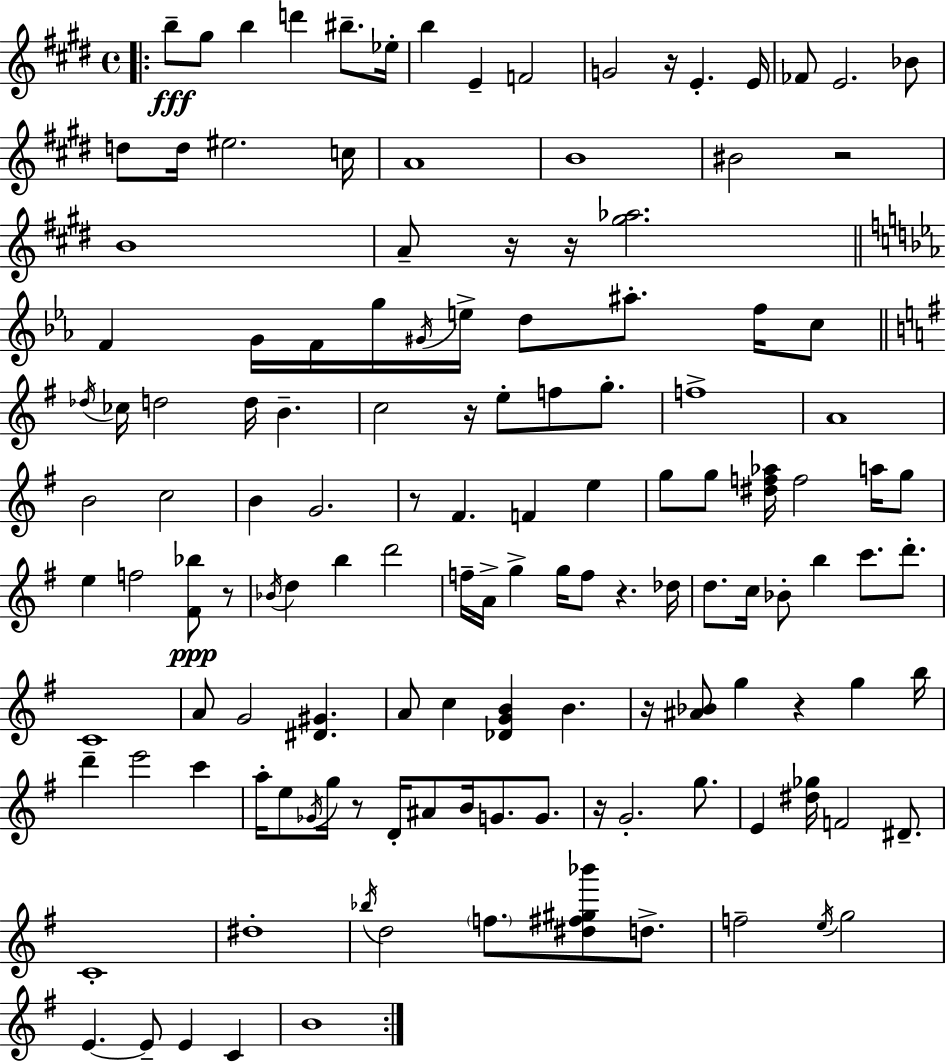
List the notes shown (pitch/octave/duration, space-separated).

B5/e G#5/e B5/q D6/q B#5/e. Eb5/s B5/q E4/q F4/h G4/h R/s E4/q. E4/s Fb4/e E4/h. Bb4/e D5/e D5/s E#5/h. C5/s A4/w B4/w B#4/h R/h B4/w A4/e R/s R/s [G#5,Ab5]/h. F4/q G4/s F4/s G5/s {G#4/s} E5/s D5/e A#5/e. F5/s C5/e {Db5/s} Cb5/s D5/h D5/s B4/q. C5/h R/s E5/e F5/e G5/e. F5/w A4/w B4/h C5/h B4/q G4/h. R/e F#4/q. F4/q E5/q G5/e G5/e [D#5,F5,Ab5]/s F5/h A5/s G5/e E5/q F5/h [F#4,Bb5]/e R/e {Bb4/s} D5/q B5/q D6/h F5/s A4/s G5/q G5/s F5/e R/q. Db5/s D5/e. C5/s Bb4/e B5/q C6/e. D6/e. C4/w A4/e G4/h [D#4,G#4]/q. A4/e C5/q [Db4,G4,B4]/q B4/q. R/s [A#4,Bb4]/e G5/q R/q G5/q B5/s D6/q E6/h C6/q A5/s E5/e {Gb4/s} G5/s R/e D4/s A#4/e B4/s G4/e. G4/e. R/s G4/h. G5/e. E4/q [D#5,Gb5]/s F4/h D#4/e. C4/w D#5/w {Bb5/s} D5/h F5/e. [D#5,F#5,G#5,Bb6]/e D5/e. F5/h {E5/s} G5/h E4/q. E4/e E4/q C4/q B4/w